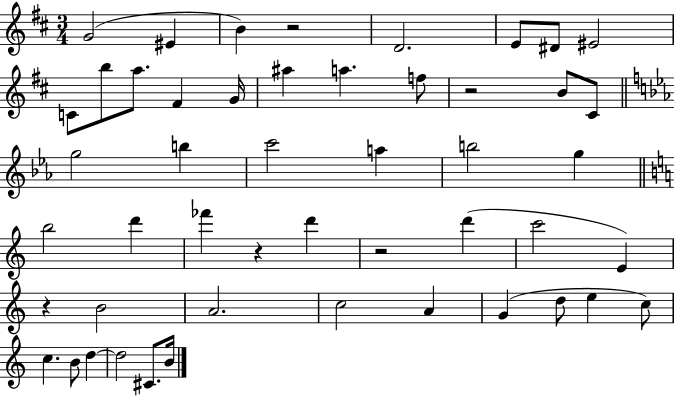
G4/h E#4/q B4/q R/h D4/h. E4/e D#4/e E#4/h C4/e B5/e A5/e. F#4/q G4/s A#5/q A5/q. F5/e R/h B4/e C#4/e G5/h B5/q C6/h A5/q B5/h G5/q B5/h D6/q Fb6/q R/q D6/q R/h D6/q C6/h E4/q R/q B4/h A4/h. C5/h A4/q G4/q D5/e E5/q C5/e C5/q. B4/e D5/q D5/h C#4/e. B4/s